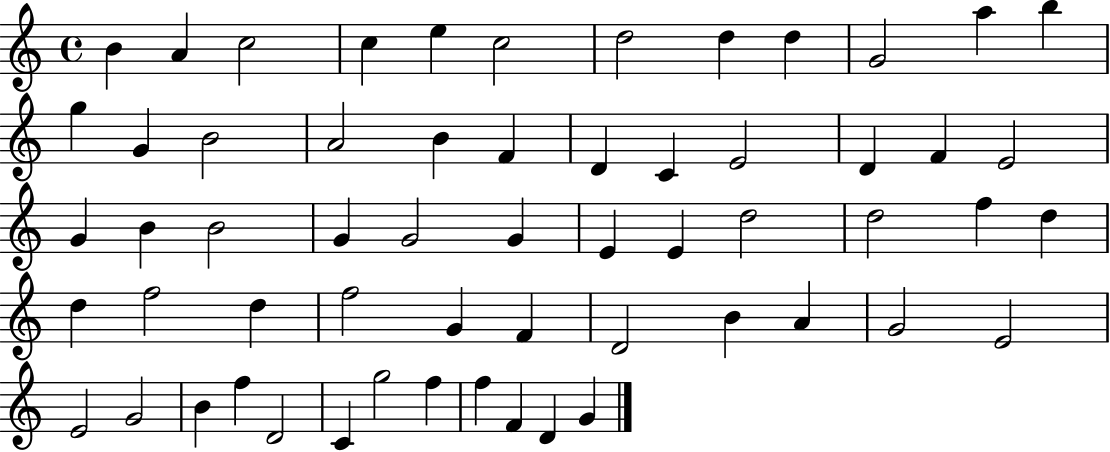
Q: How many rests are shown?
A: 0